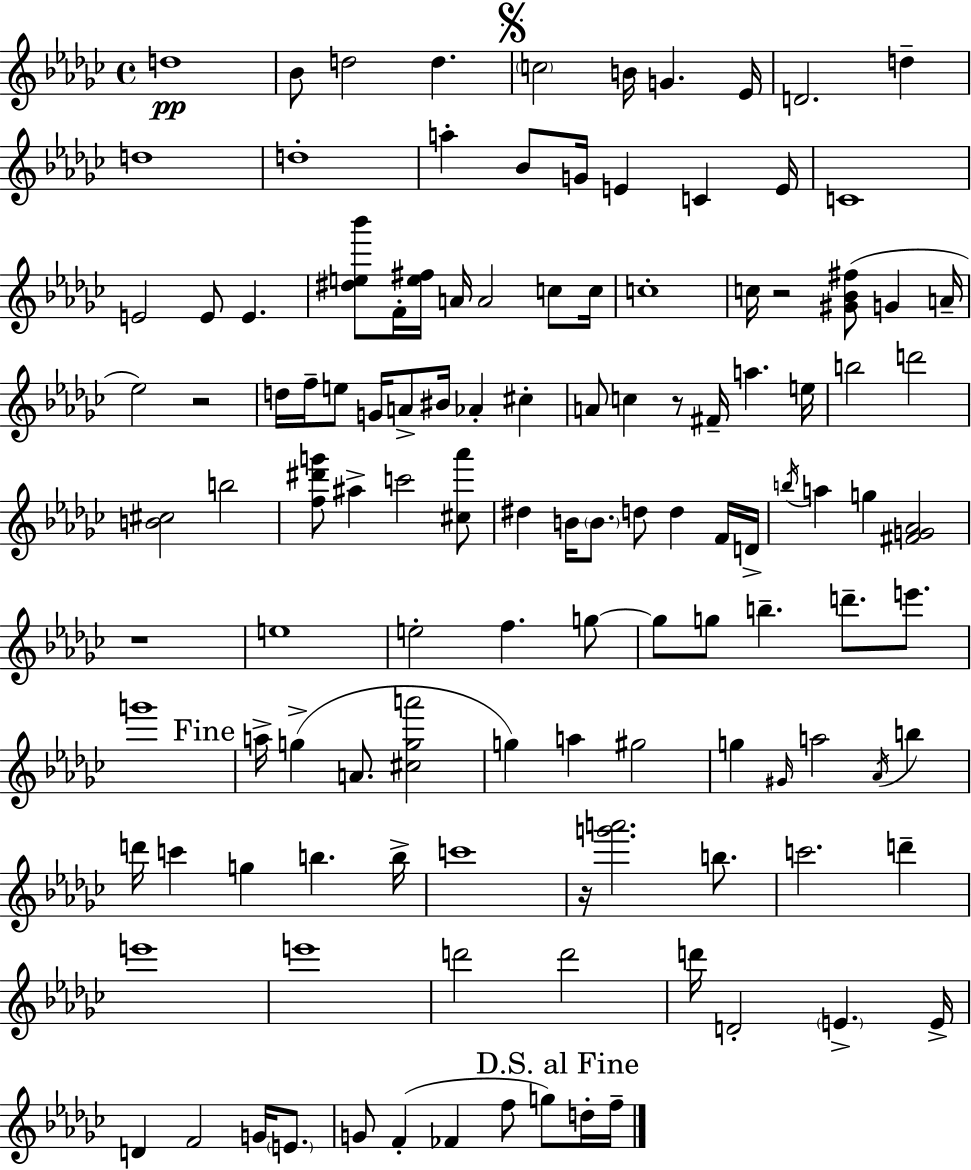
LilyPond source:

{
  \clef treble
  \time 4/4
  \defaultTimeSignature
  \key ees \minor
  d''1\pp | bes'8 d''2 d''4. | \mark \markup { \musicglyph "scripts.segno" } \parenthesize c''2 b'16 g'4. ees'16 | d'2. d''4-- | \break d''1 | d''1-. | a''4-. bes'8 g'16 e'4 c'4 e'16 | c'1 | \break e'2 e'8 e'4. | <dis'' e'' bes'''>8 f'16-. <e'' fis''>16 a'16 a'2 c''8 c''16 | c''1-. | c''16 r2 <gis' bes' fis''>8( g'4 a'16-- | \break ees''2) r2 | d''16 f''16-- e''8 g'16 a'8-> bis'16 aes'4-. cis''4-. | a'8 c''4 r8 fis'16-- a''4. e''16 | b''2 d'''2 | \break <b' cis''>2 b''2 | <f'' dis''' g'''>8 ais''4-> c'''2 <cis'' aes'''>8 | dis''4 b'16 \parenthesize b'8. d''8 d''4 f'16 d'16-> | \acciaccatura { b''16 } a''4 g''4 <fis' g' aes'>2 | \break r1 | e''1 | e''2-. f''4. g''8~ | g''8 g''8 b''4.-- d'''8.-- e'''8. | \break g'''1 | \once \override Score.RehearsalMark.break-visibility = #begin-of-line-invisible \once \override Score.RehearsalMark.self-alignment-X = #RIGHT \mark "Fine" a''16-> g''4->( a'8. <cis'' g'' a'''>2 | g''4) a''4 gis''2 | g''4 \grace { gis'16 } a''2 \acciaccatura { aes'16 } b''4 | \break d'''16 c'''4 g''4 b''4. b''16-> | c'''1 | r16 <g''' a'''>2. b''8. | c'''2. d'''4-- | \break e'''1 | e'''1 | d'''2 d'''2 | d'''16 d'2-. \parenthesize e'4.-> e'16-> | \break d'4 f'2 g'16 \parenthesize e'8. | g'8 f'4-.( fes'4 f''8 g''8) d''16-. f''16-- | \once \override Score.RehearsalMark.break-visibility = #begin-of-line-invisible \once \override Score.RehearsalMark.self-alignment-X = #RIGHT \mark "D.S. al Fine" \bar "|."
}